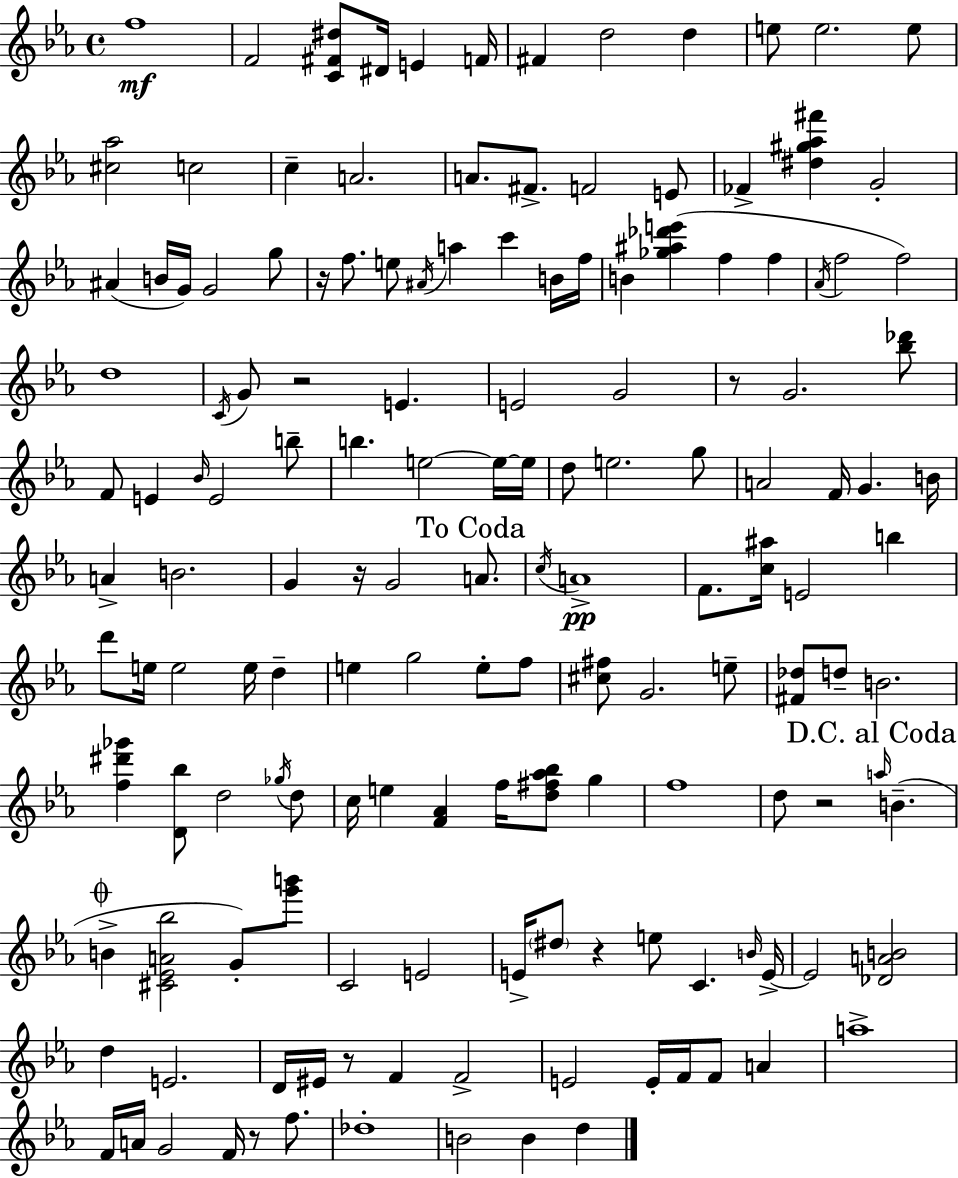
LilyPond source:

{
  \clef treble
  \time 4/4
  \defaultTimeSignature
  \key ees \major
  f''1\mf | f'2 <c' fis' dis''>8 dis'16 e'4 f'16 | fis'4 d''2 d''4 | e''8 e''2. e''8 | \break <cis'' aes''>2 c''2 | c''4-- a'2. | a'8. fis'8.-> f'2 e'8 | fes'4-> <dis'' gis'' aes'' fis'''>4 g'2-. | \break ais'4( b'16 g'16) g'2 g''8 | r16 f''8. e''8 \acciaccatura { ais'16 } a''4 c'''4 b'16 f''16 | b'4 <ges'' ais'' des''' e'''>4( f''4 f''4 | \acciaccatura { aes'16 } f''2 f''2) | \break d''1 | \acciaccatura { c'16 } g'8 r2 e'4. | e'2 g'2 | r8 g'2. <bes'' des'''>8 | \break f'8 e'4 \grace { bes'16 } e'2 b''8-- | b''4. e''2~ e''16~ e''16 | d''8 e''2. g''8 | a'2 f'16 g'4. b'16 | \break a'4-> b'2. | g'4 r16 g'2 a'8. | \once \override Score.RehearsalMark.break-visibility = #begin-of-line-invisible \once \override Score.RehearsalMark.self-alignment-X = #RIGHT \mark "To Coda" \acciaccatura { c''16 }\pp a'1-> | f'8. <c'' ais''>16 e'2 b''4 | \break d'''8 e''16 e''2 e''16 d''4-- | e''4 g''2 e''8-. f''8 | <cis'' fis''>8 g'2. e''8-- | <fis' des''>8 d''8-- b'2. | \break <f'' dis''' ges'''>4 <d' bes''>8 d''2 \acciaccatura { ges''16 } d''8 | c''16 e''4 <f' aes'>4 f''16 <d'' fis'' aes'' bes''>8 g''4 | f''1 | d''8 r2 \grace { a''16 } b'4.--( | \break \once \override Score.RehearsalMark.break-visibility = #begin-of-line-invisible \once \override Score.RehearsalMark.self-alignment-X = #RIGHT \mark "D.C. al Coda" <>^\markup { \musicglyph "scripts.coda" } b'4-> <cis' ees' a' bes''>2 g'8-.) <g''' b'''>8 | c'2 e'2 | e'16-> \parenthesize dis''8 r4 e''8 c'4. \grace { b'16 } e'16->~ | e'2 <des' a' b'>2 | \break d''4 e'2. | d'16 eis'16 r8 f'4 f'2-> | e'2 e'16-. f'16 f'8 a'4 | a''1-> | \break f'16 a'16 g'2 f'16 r8 f''8. | des''1-. | b'2 b'4 d''4 | \bar "|."
}